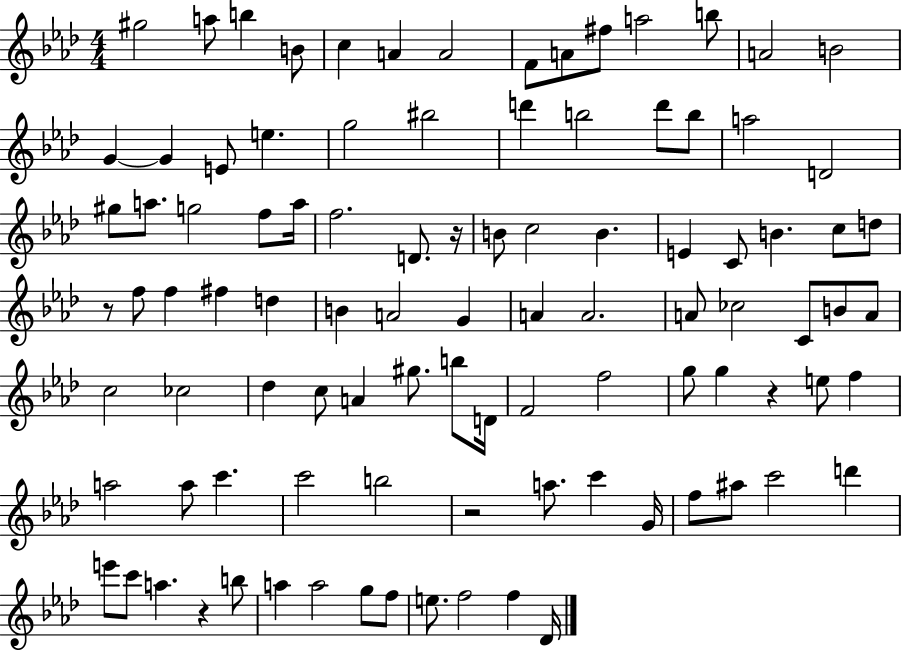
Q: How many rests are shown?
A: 5